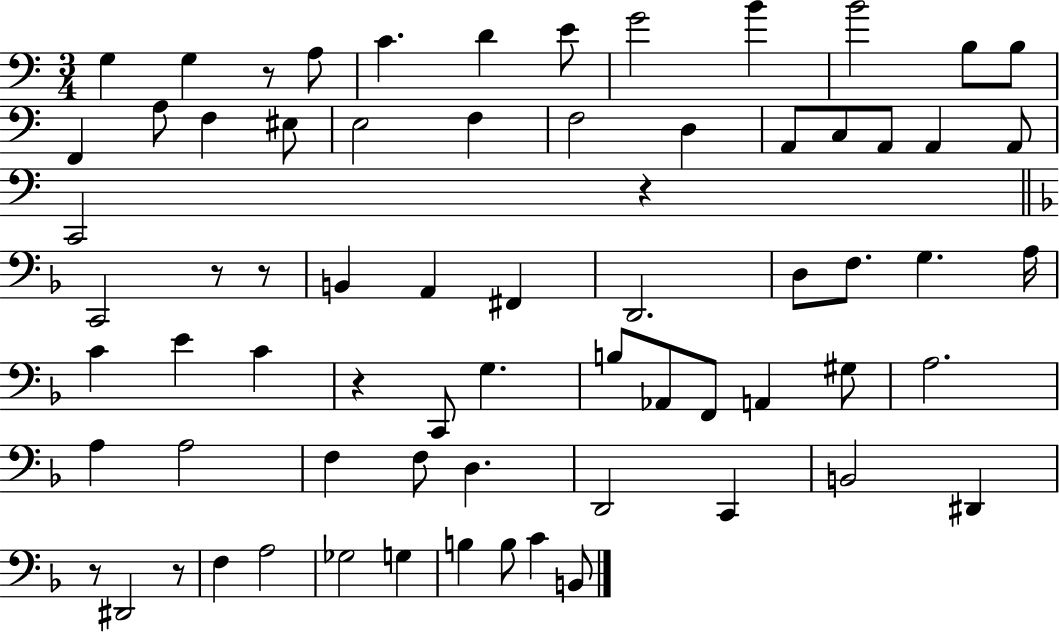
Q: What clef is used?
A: bass